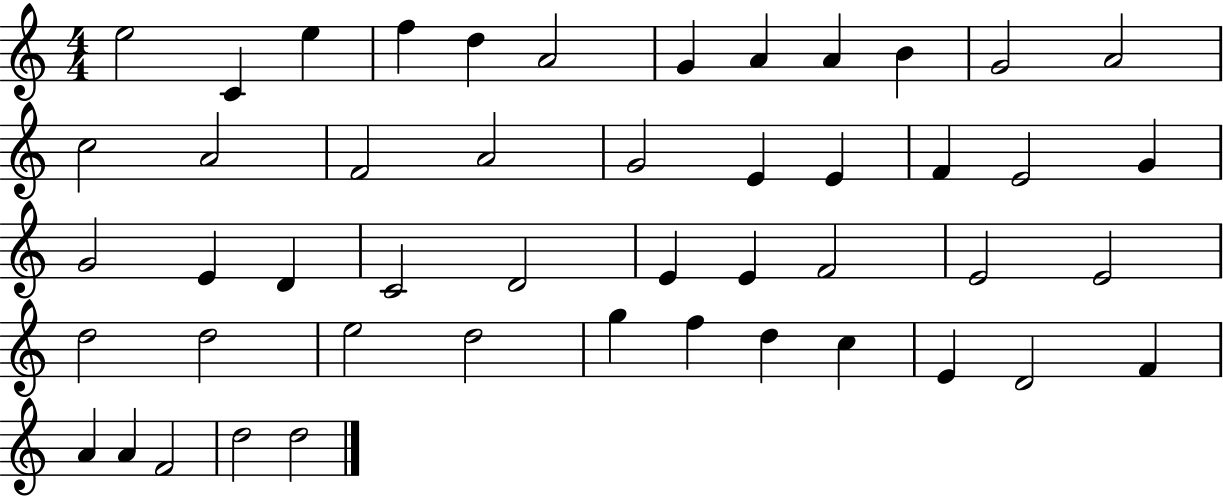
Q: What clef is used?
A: treble